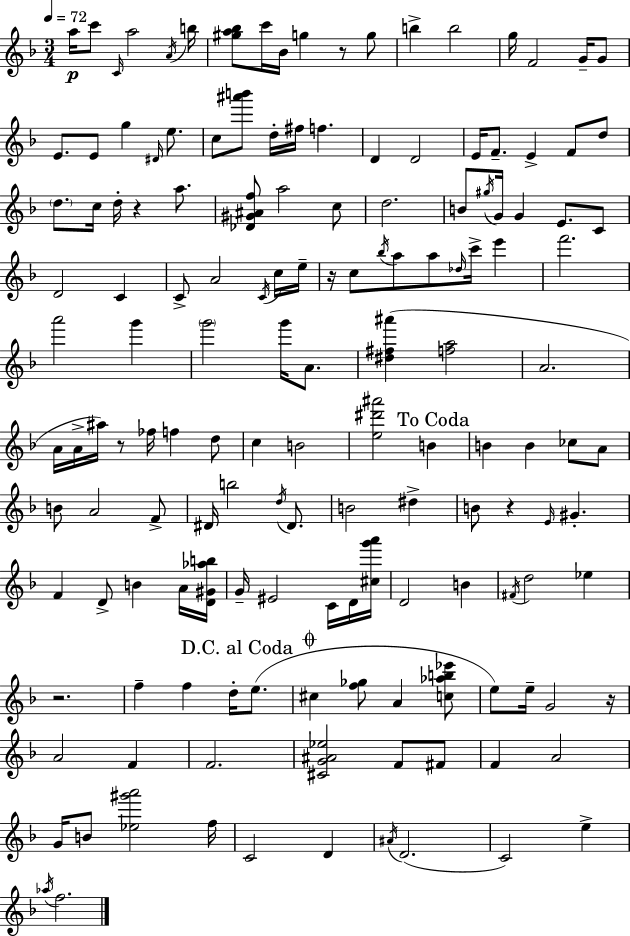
{
  \clef treble
  \numericTimeSignature
  \time 3/4
  \key f \major
  \tempo 4 = 72
  a''16\p c'''8 \grace { c'16 } a''2 \acciaccatura { a'16 } b''16 | <gis'' a'' bes''>8 c'''16 bes'16 g''4 r8 g''8 | b''4-> b''2 | g''16 f'2 g'16-- g'8 | \break e'8. e'8 g''4 \grace { dis'16 } e''8. | c''8 <ais''' b'''>8 d''16-. fis''16 f''4. | d'4 d'2 | e'16 f'8.-- e'4-> f'8 d''8 | \break \parenthesize d''8. c''16 d''16-. r4 a''8. | <des' gis' ais' f''>8 a''2 c''8 | d''2. | b'8 \acciaccatura { gis''16 } g'16 g'4 e'8. c'8 | \break d'2 c'4 | c'8-> a'2 \acciaccatura { c'16 } c''16 e''16-- | r16 c''8 \acciaccatura { bes''16 } a''8 a''8 \grace { des''16 } c'''16-> e'''4 | f'''2. | \break a'''2 g'''4 | \parenthesize g'''2 g'''16 a'8. | <dis'' fis'' ais'''>4( <f'' a''>2 | a'2. | \break a'16 a'16-> ais''16) r8 fes''16 f''4 d''8 | c''4 b'2 | <e'' dis''' ais'''>2 b'4 | \once \override Score.RehearsalMark.break-visibility = #begin-of-line-invisible \once \override Score.RehearsalMark.self-alignment-X = #RIGHT \mark "To Coda" b'4 b'4 ces''8 a'8 | \break b'8 a'2 f'8-> | dis'16 b''2 \acciaccatura { d''16 } dis'8. | b'2 dis''4-> | b'8 r4 \grace { e'16 } gis'4.-. | \break f'4 d'8-> b'4 a'16 <d' gis' aes'' b''>16 | g'16-- eis'2 c'16 d'16 <cis'' g''' a'''>16 | d'2 b'4 | \acciaccatura { fis'16 } d''2 ees''4 | \break r2. | f''4-- f''4 d''16-. e''8.( | \once \override Score.RehearsalMark.break-visibility = #begin-of-line-invisible \once \override Score.RehearsalMark.self-alignment-X = #RIGHT \mark "D.C. al Coda" <>^\markup { \musicglyph "scripts.coda" } cis''4 <f'' ges''>8 a'4 <c'' aes'' b'' ees'''>8 | e''8) e''16-- g'2 r16 | \break a'2 f'4 | f'2. | <cis' g' ais' ees''>2 f'8 fis'8 | f'4 a'2 | \break g'16 b'8 <ees'' gis''' a'''>2 f''16 | c'2 d'4 | \acciaccatura { ais'16 }( d'2. | c'2) e''4-> | \break \acciaccatura { aes''16 } f''2. | \bar "|."
}